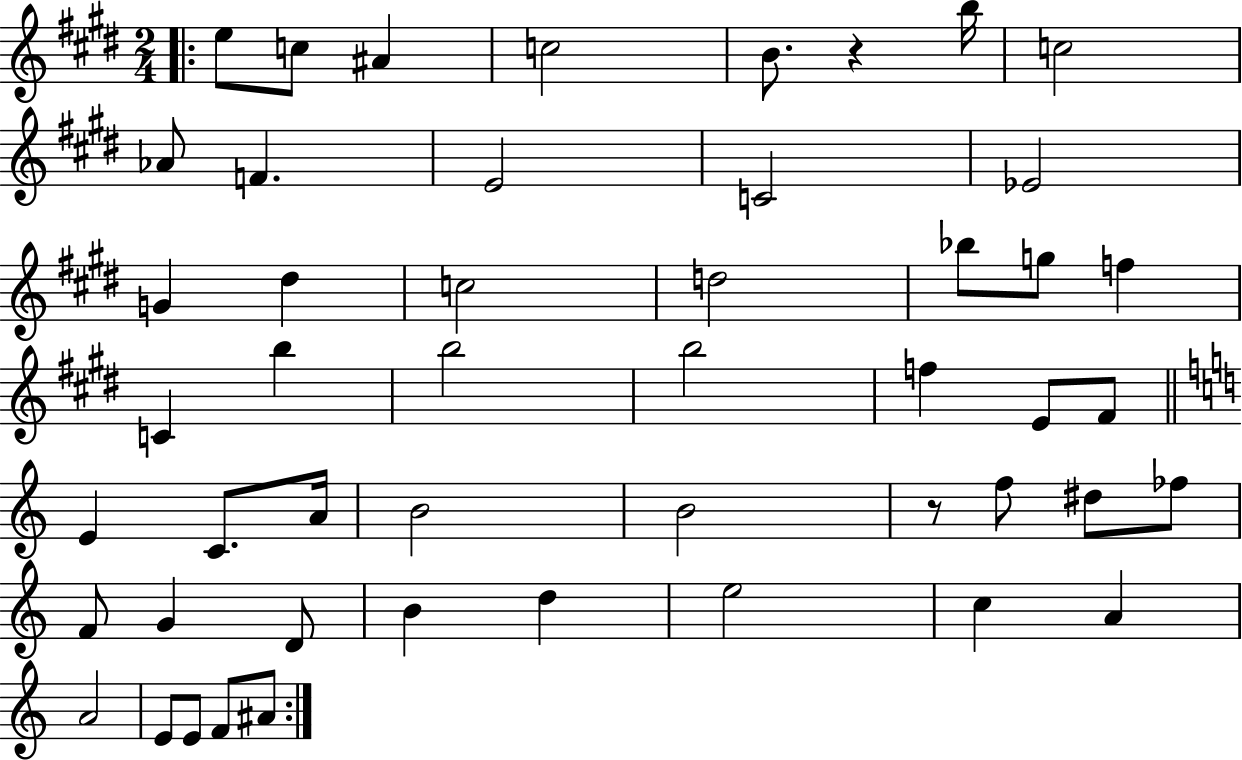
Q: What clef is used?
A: treble